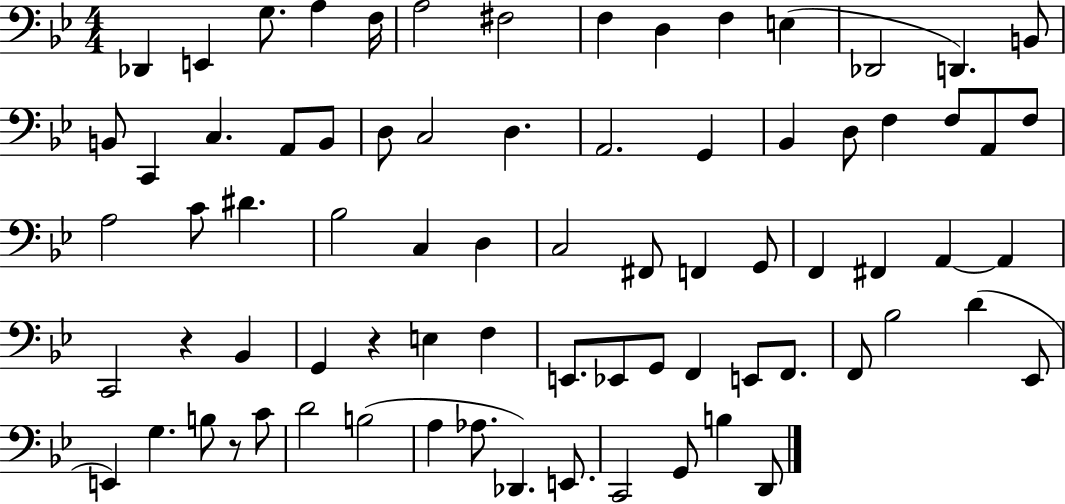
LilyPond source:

{
  \clef bass
  \numericTimeSignature
  \time 4/4
  \key bes \major
  des,4 e,4 g8. a4 f16 | a2 fis2 | f4 d4 f4 e4( | des,2 d,4.) b,8 | \break b,8 c,4 c4. a,8 b,8 | d8 c2 d4. | a,2. g,4 | bes,4 d8 f4 f8 a,8 f8 | \break a2 c'8 dis'4. | bes2 c4 d4 | c2 fis,8 f,4 g,8 | f,4 fis,4 a,4~ a,4 | \break c,2 r4 bes,4 | g,4 r4 e4 f4 | e,8. ees,8 g,8 f,4 e,8 f,8. | f,8 bes2 d'4( ees,8 | \break e,4) g4. b8 r8 c'8 | d'2 b2( | a4 aes8. des,4.) e,8. | c,2 g,8 b4 d,8 | \break \bar "|."
}